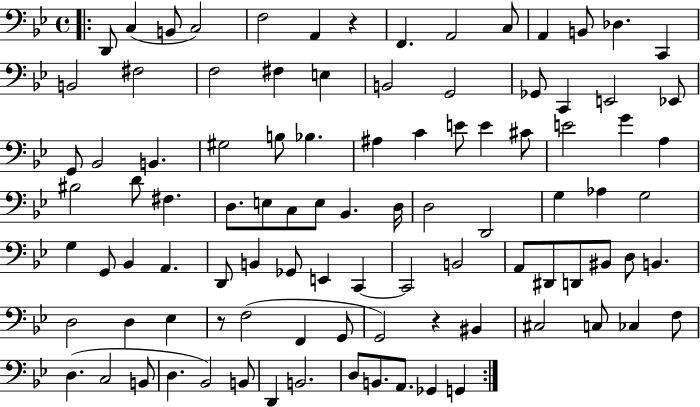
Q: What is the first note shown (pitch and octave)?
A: D2